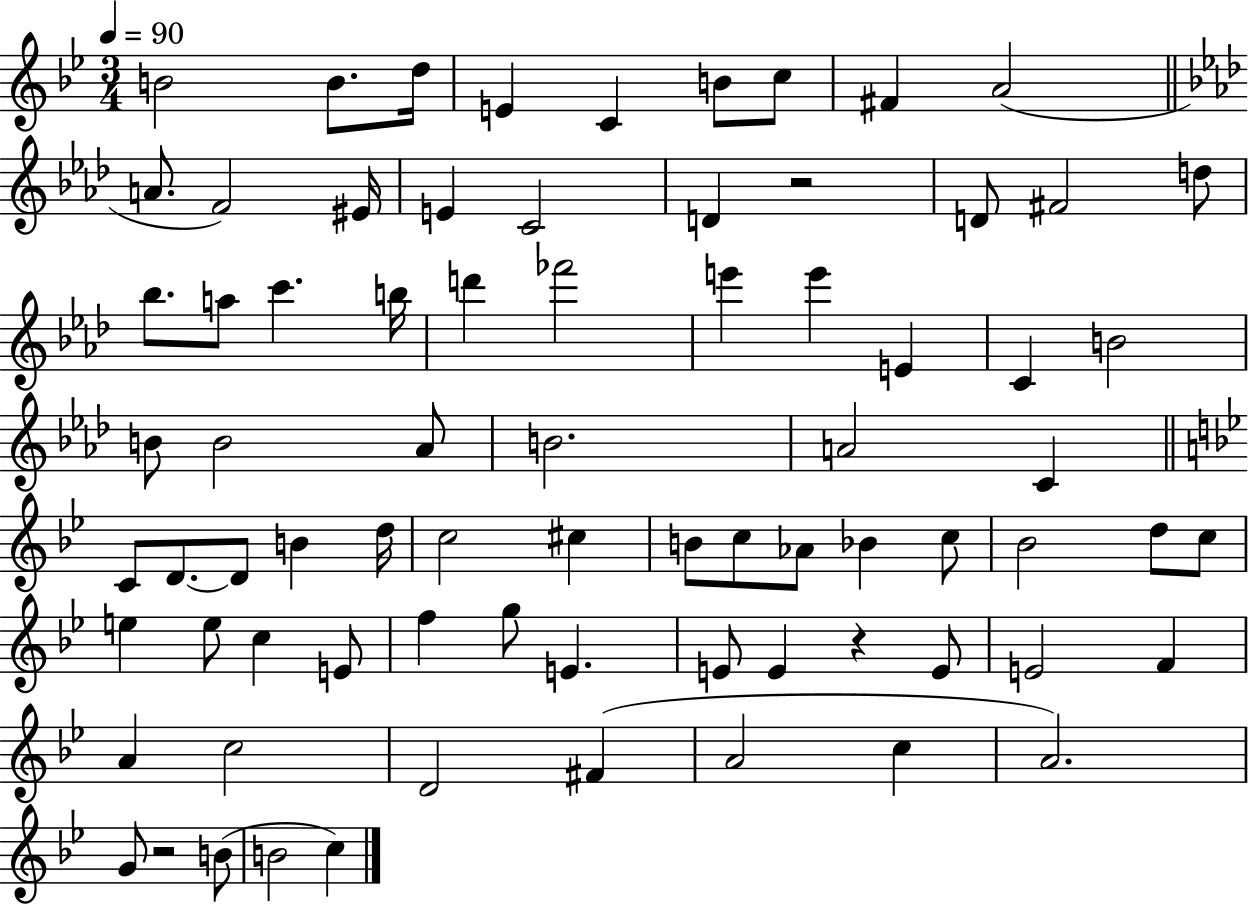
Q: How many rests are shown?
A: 3